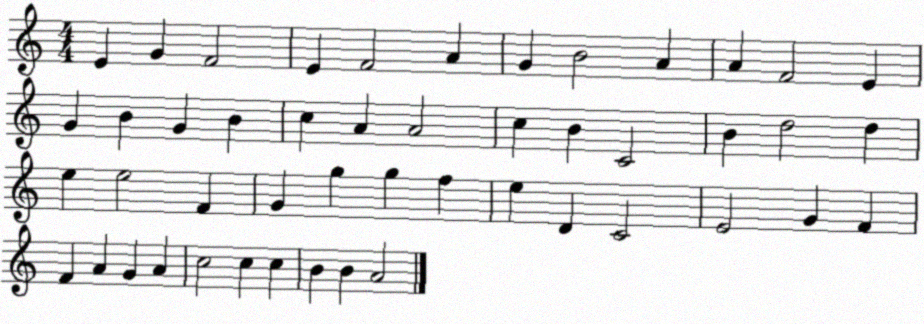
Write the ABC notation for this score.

X:1
T:
M:4/4
L:1/8
K:C
E2 G2 F4 | E2 F4 A2 | G2 B4 A2 | A2 F4 E2 |
G2 B2 G2 B2 | c2 A2 A4 | c2 B2 C4 | B2 d4 d2 |
e2 e4 F2 | G2 g2 g2 f2 | e2 D2 C4 | E4 G2 F2 |
F2 A2 G2 A2 | c4 c2 c2 | B2 B2 A4 |]